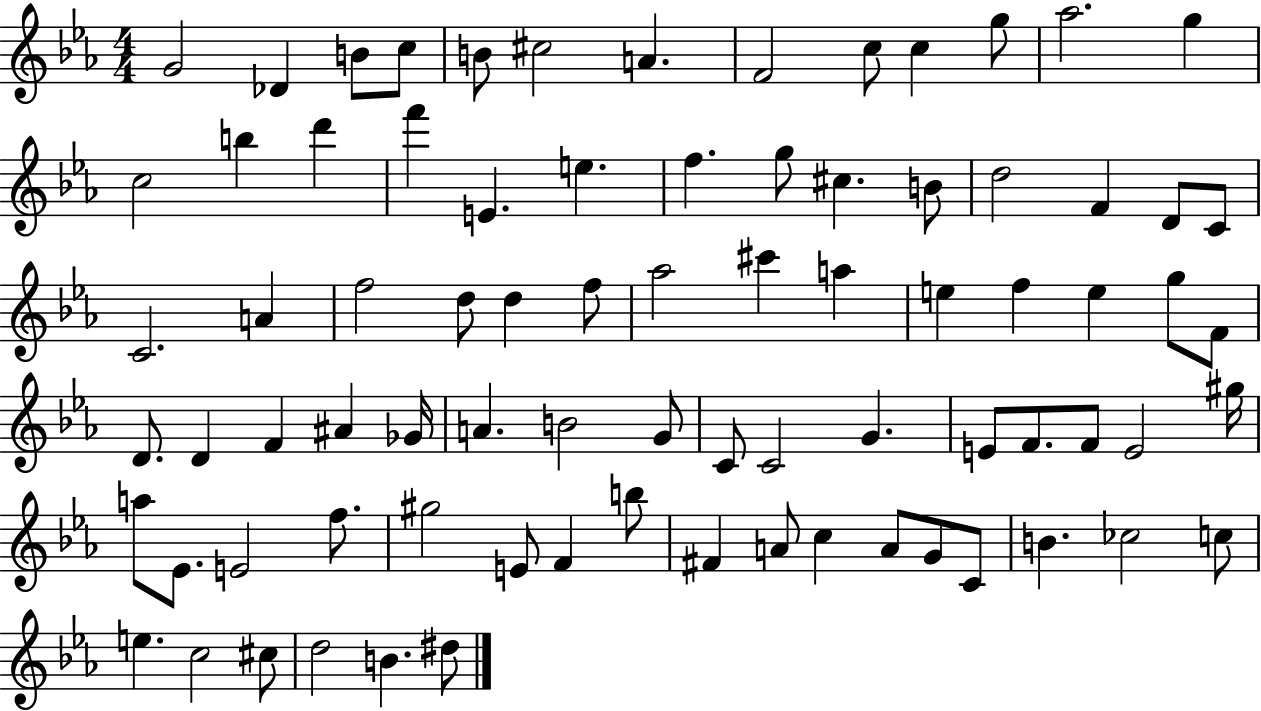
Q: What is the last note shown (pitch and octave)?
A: D#5